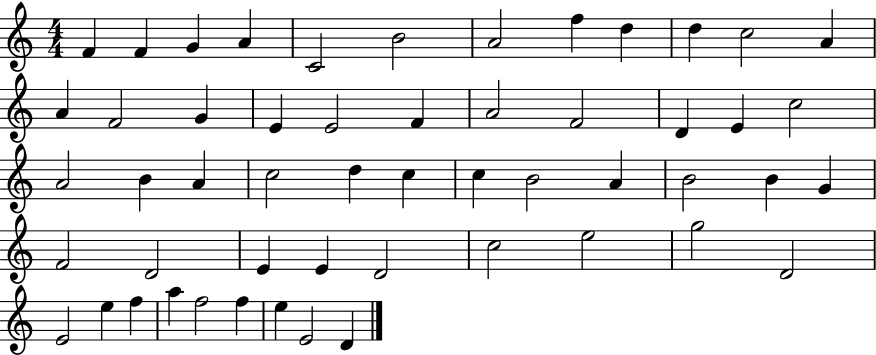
F4/q F4/q G4/q A4/q C4/h B4/h A4/h F5/q D5/q D5/q C5/h A4/q A4/q F4/h G4/q E4/q E4/h F4/q A4/h F4/h D4/q E4/q C5/h A4/h B4/q A4/q C5/h D5/q C5/q C5/q B4/h A4/q B4/h B4/q G4/q F4/h D4/h E4/q E4/q D4/h C5/h E5/h G5/h D4/h E4/h E5/q F5/q A5/q F5/h F5/q E5/q E4/h D4/q